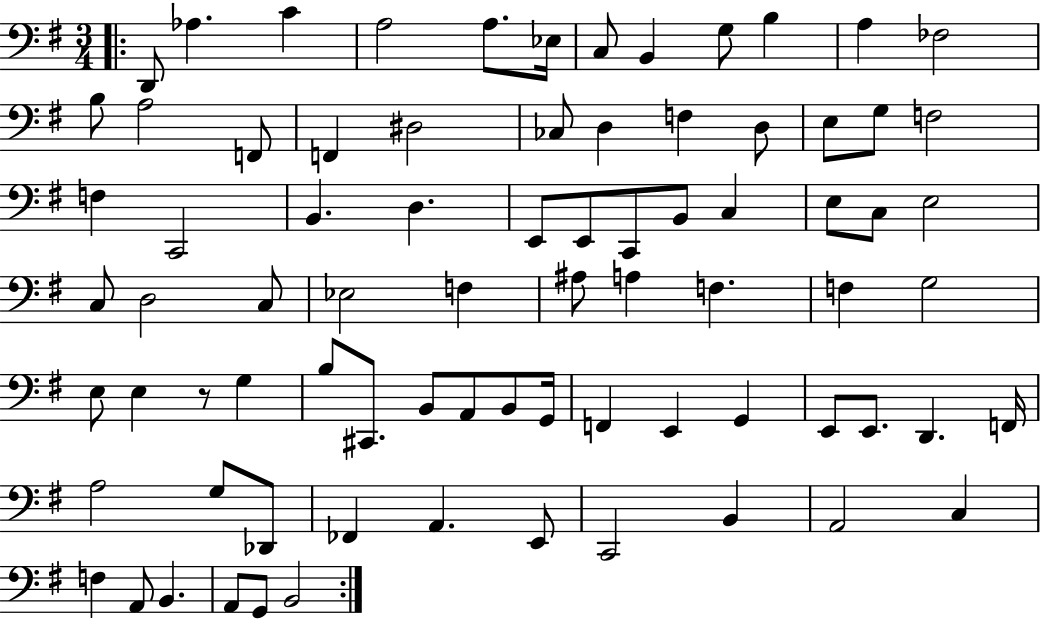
X:1
T:
M:3/4
L:1/8
K:G clef=bass
|: D,, _A,3 C2 | A,4 A,3/2 _E,/2 | C, B,,2 G, B,2 | A,2 _F,4 |
B, A,4 =F,, | =F,,2 ^D,4 | _C, D,2 =F,2 D, | E, G, =F,4 |
=F,2 C,,4 | B,,3 D,3 | E,, E,, C,, B,, C,2 | E, C, E,4 |
C, D,4 C, | _E,4 =F,2 | ^A, =A,2 =F,3 | =F,2 G,4 |
E, E,2 z G,2 | B, ^C,,3/2 B,, A,, B,, G,,/2 | =F,,2 E,,2 G,,2 | E,, E,,3/2 D,,3 =F,,/2 |
A,4 G, _D,, | _F,,2 A,,3 E,, | C,,4 B,,2 | A,,4 C,2 |
=F,2 A,, B,,3 | A,, G,, B,,4 :|